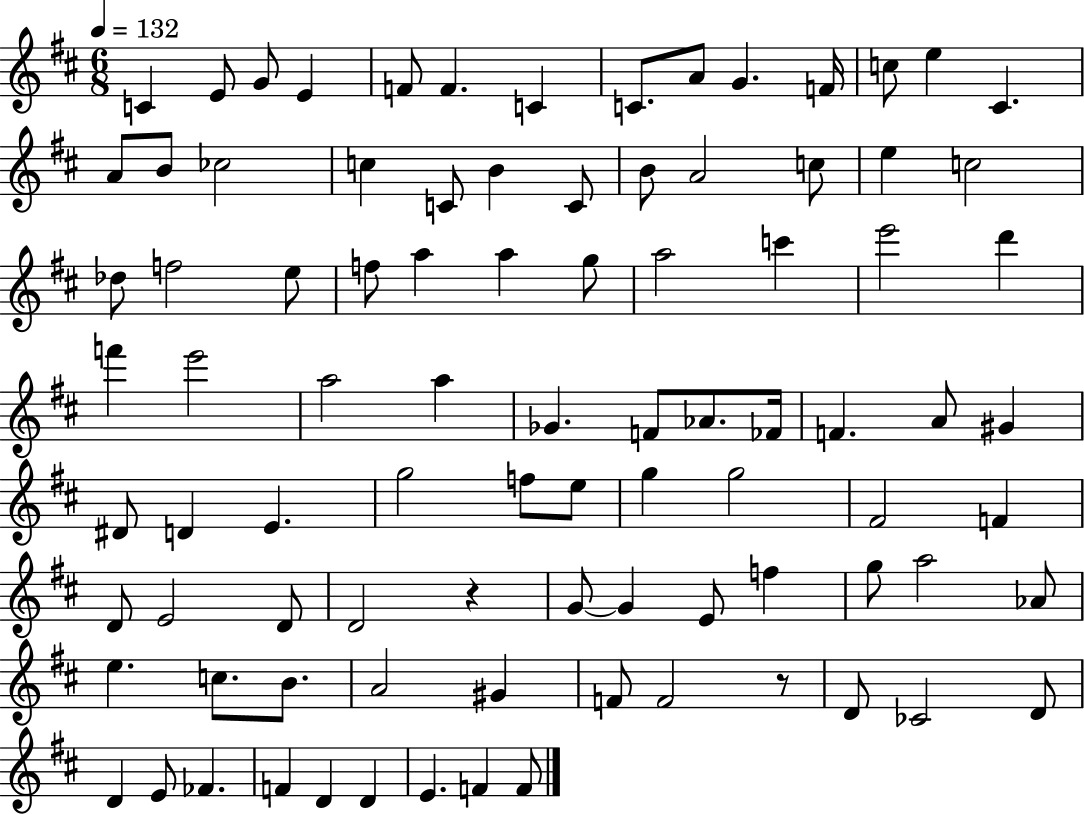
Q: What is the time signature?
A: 6/8